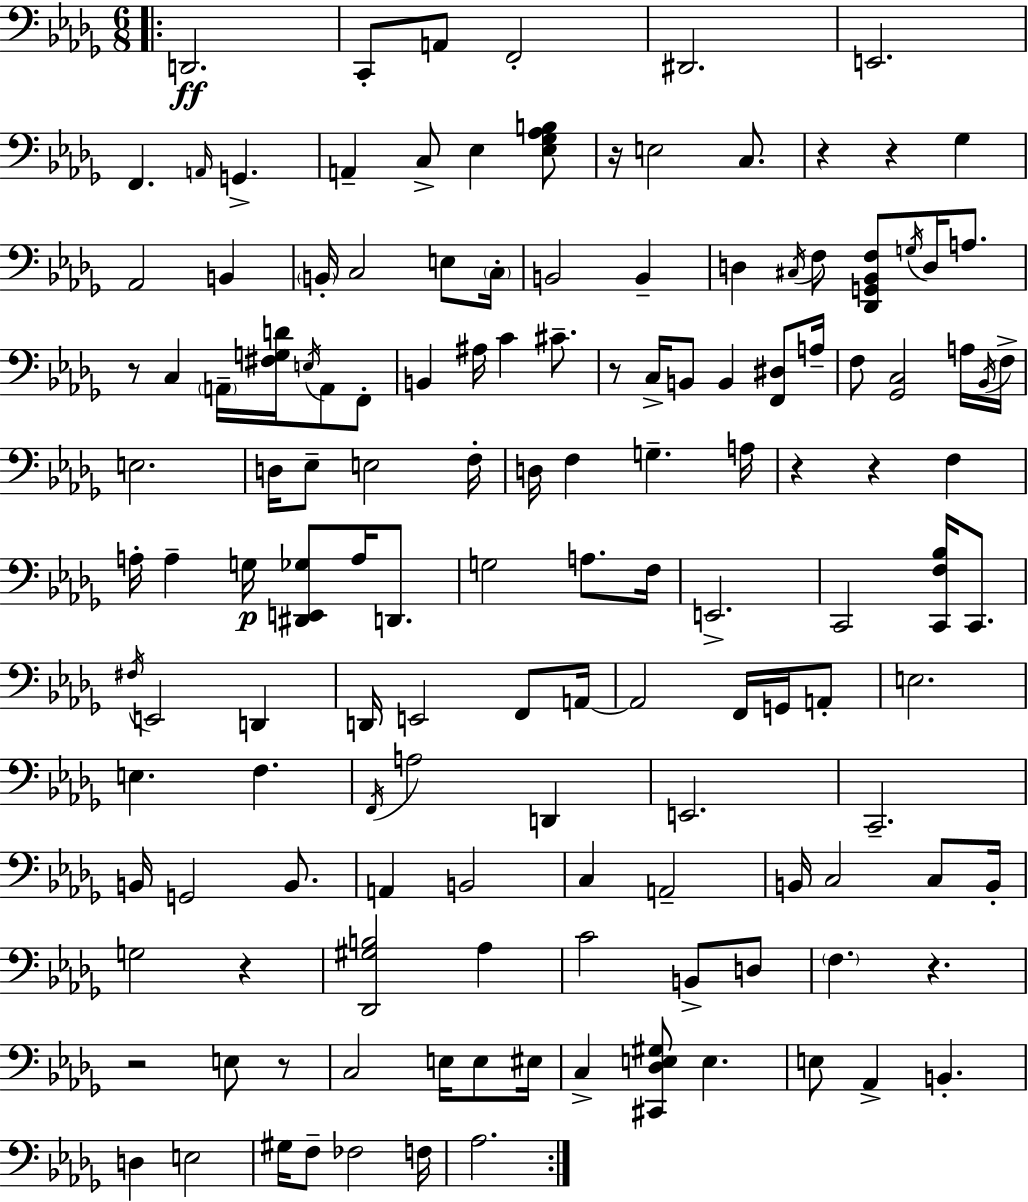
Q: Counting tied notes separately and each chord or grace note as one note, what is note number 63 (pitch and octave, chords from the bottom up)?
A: A3